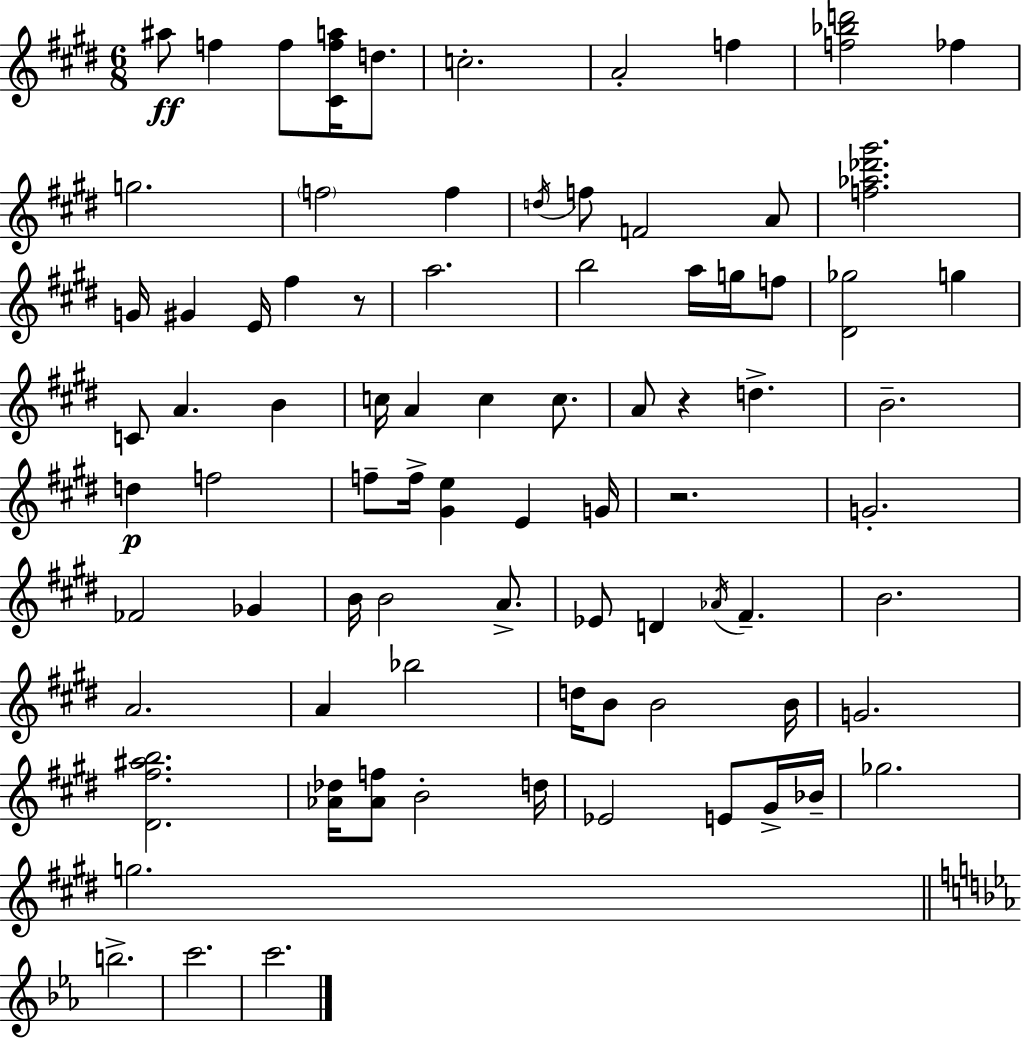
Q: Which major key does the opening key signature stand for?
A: E major